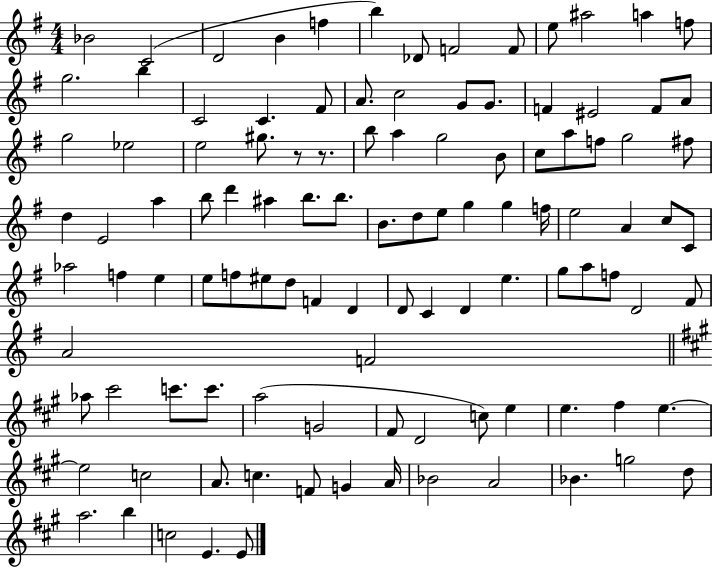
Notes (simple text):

Bb4/h C4/h D4/h B4/q F5/q B5/q Db4/e F4/h F4/e E5/e A#5/h A5/q F5/e G5/h. B5/q C4/h C4/q. F#4/e A4/e. C5/h G4/e G4/e. F4/q E#4/h F4/e A4/e G5/h Eb5/h E5/h G#5/e. R/e R/e. B5/e A5/q G5/h B4/e C5/e A5/e F5/e G5/h F#5/e D5/q E4/h A5/q B5/e D6/q A#5/q B5/e. B5/e. B4/e. D5/e E5/e G5/q G5/q F5/s E5/h A4/q C5/e C4/e Ab5/h F5/q E5/q E5/e F5/e E#5/e D5/e F4/q D4/q D4/e C4/q D4/q E5/q. G5/e A5/e F5/e D4/h F#4/e A4/h F4/h Ab5/e C#6/h C6/e. C6/e. A5/h G4/h F#4/e D4/h C5/e E5/q E5/q. F#5/q E5/q. E5/h C5/h A4/e. C5/q. F4/e G4/q A4/s Bb4/h A4/h Bb4/q. G5/h D5/e A5/h. B5/q C5/h E4/q. E4/e